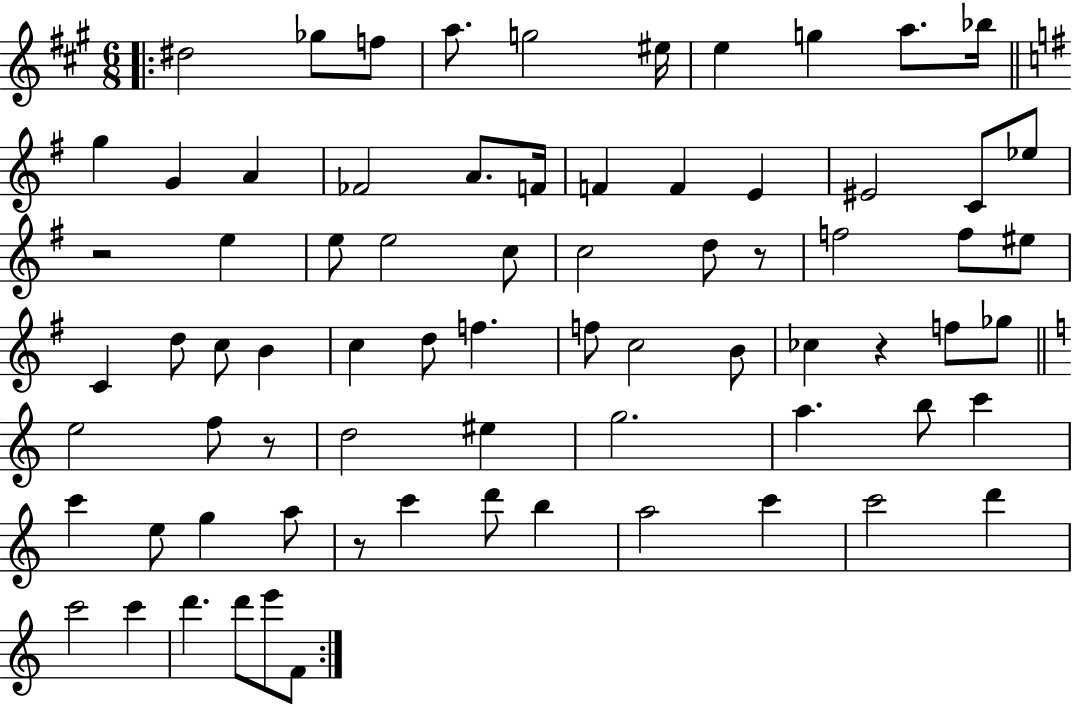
{
  \clef treble
  \numericTimeSignature
  \time 6/8
  \key a \major
  \repeat volta 2 { \bar ".|:" dis''2 ges''8 f''8 | a''8. g''2 eis''16 | e''4 g''4 a''8. bes''16 | \bar "||" \break \key g \major g''4 g'4 a'4 | fes'2 a'8. f'16 | f'4 f'4 e'4 | eis'2 c'8 ees''8 | \break r2 e''4 | e''8 e''2 c''8 | c''2 d''8 r8 | f''2 f''8 eis''8 | \break c'4 d''8 c''8 b'4 | c''4 d''8 f''4. | f''8 c''2 b'8 | ces''4 r4 f''8 ges''8 | \break \bar "||" \break \key c \major e''2 f''8 r8 | d''2 eis''4 | g''2. | a''4. b''8 c'''4 | \break c'''4 e''8 g''4 a''8 | r8 c'''4 d'''8 b''4 | a''2 c'''4 | c'''2 d'''4 | \break c'''2 c'''4 | d'''4. d'''8 e'''8 f'8 | }
}